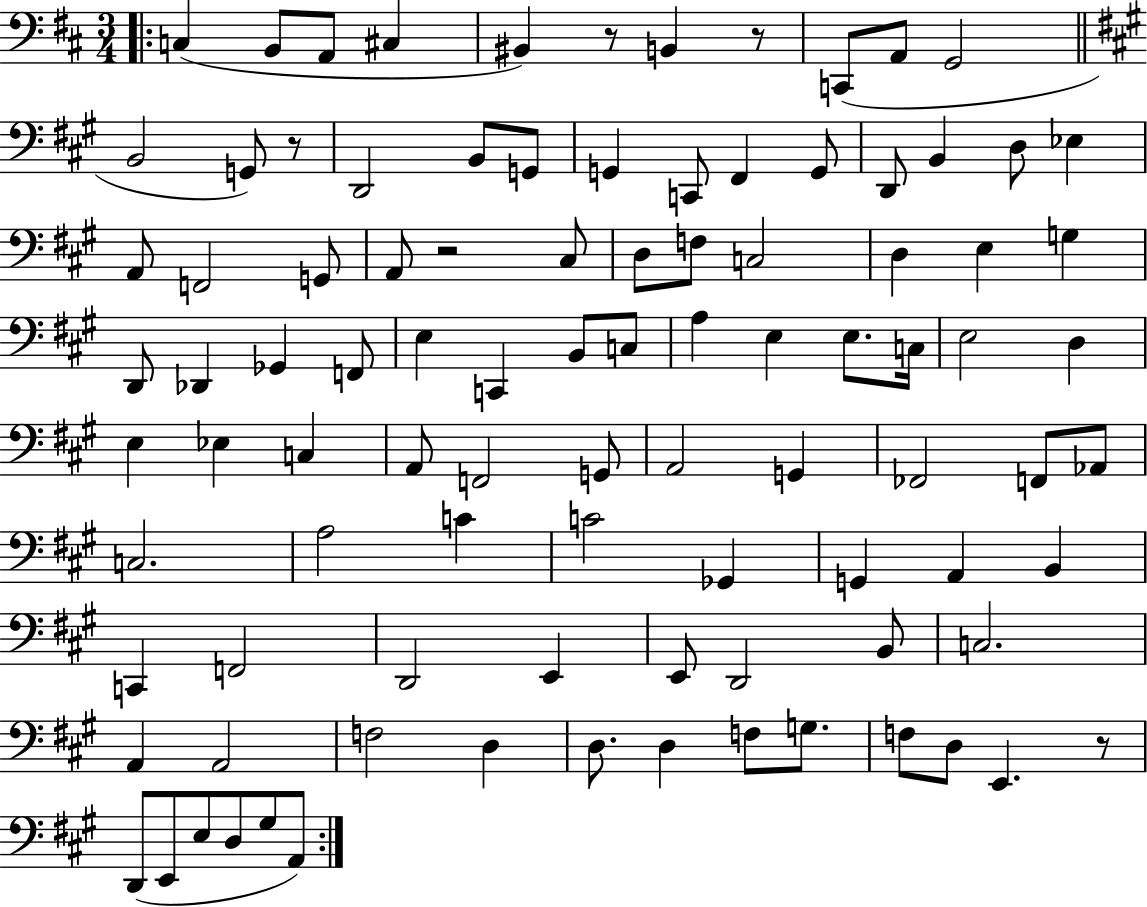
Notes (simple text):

C3/q B2/e A2/e C#3/q B#2/q R/e B2/q R/e C2/e A2/e G2/h B2/h G2/e R/e D2/h B2/e G2/e G2/q C2/e F#2/q G2/e D2/e B2/q D3/e Eb3/q A2/e F2/h G2/e A2/e R/h C#3/e D3/e F3/e C3/h D3/q E3/q G3/q D2/e Db2/q Gb2/q F2/e E3/q C2/q B2/e C3/e A3/q E3/q E3/e. C3/s E3/h D3/q E3/q Eb3/q C3/q A2/e F2/h G2/e A2/h G2/q Fb2/h F2/e Ab2/e C3/h. A3/h C4/q C4/h Gb2/q G2/q A2/q B2/q C2/q F2/h D2/h E2/q E2/e D2/h B2/e C3/h. A2/q A2/h F3/h D3/q D3/e. D3/q F3/e G3/e. F3/e D3/e E2/q. R/e D2/e E2/e E3/e D3/e G#3/e A2/e